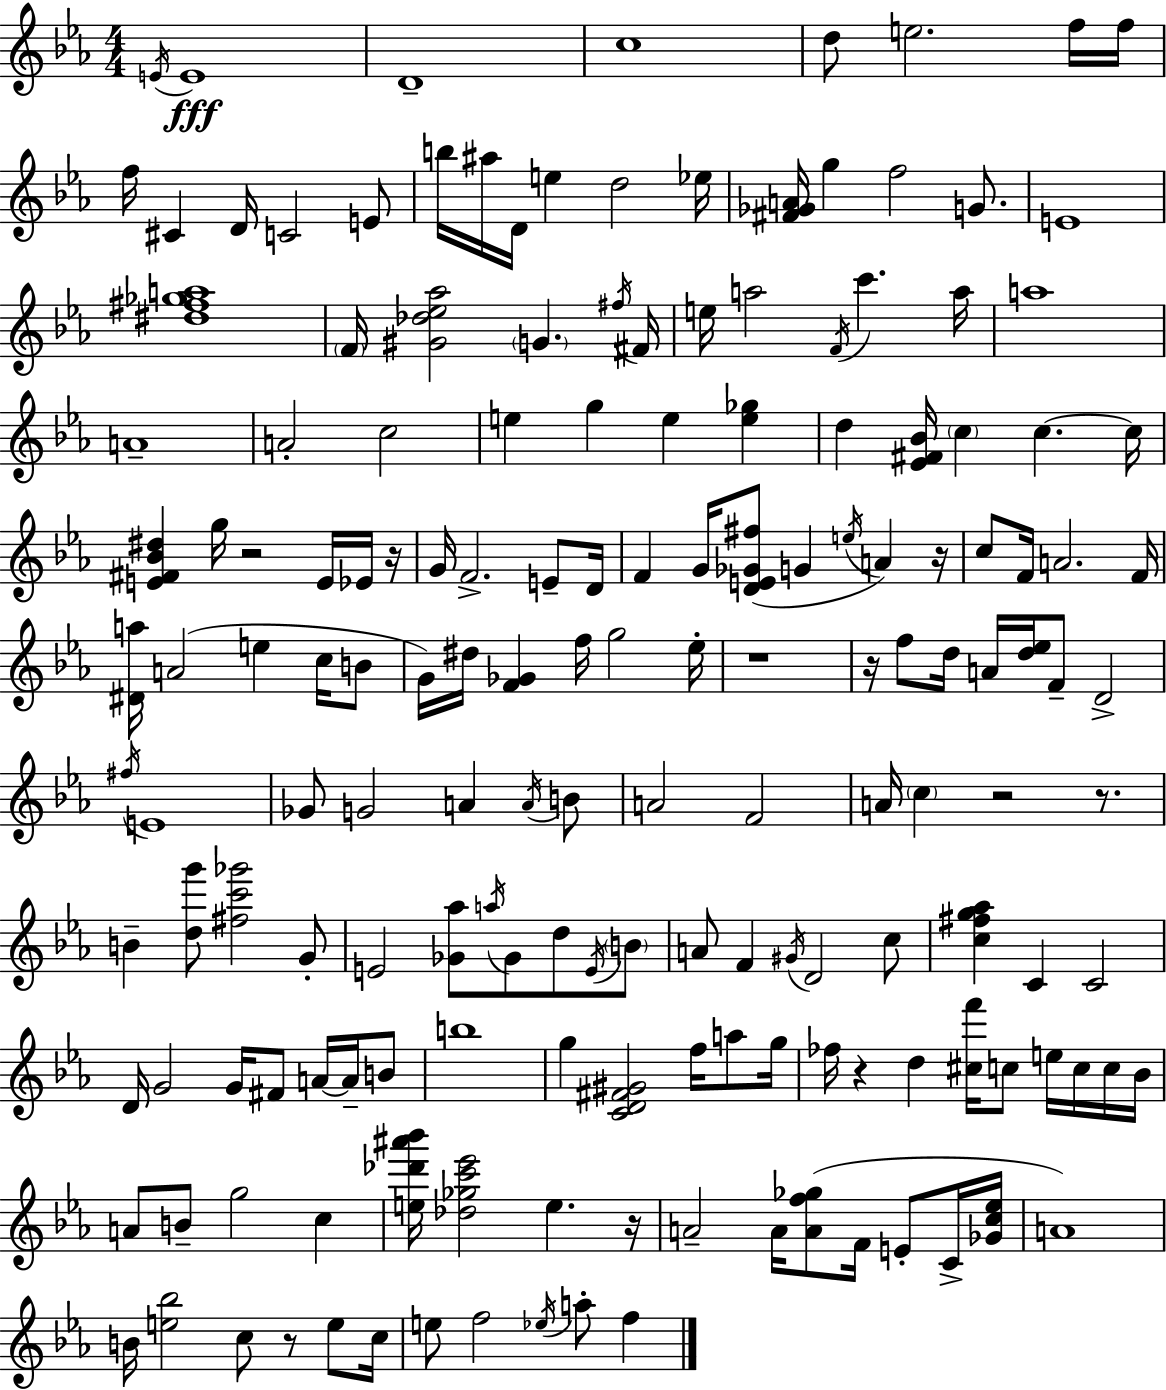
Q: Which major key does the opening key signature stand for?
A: Eb major